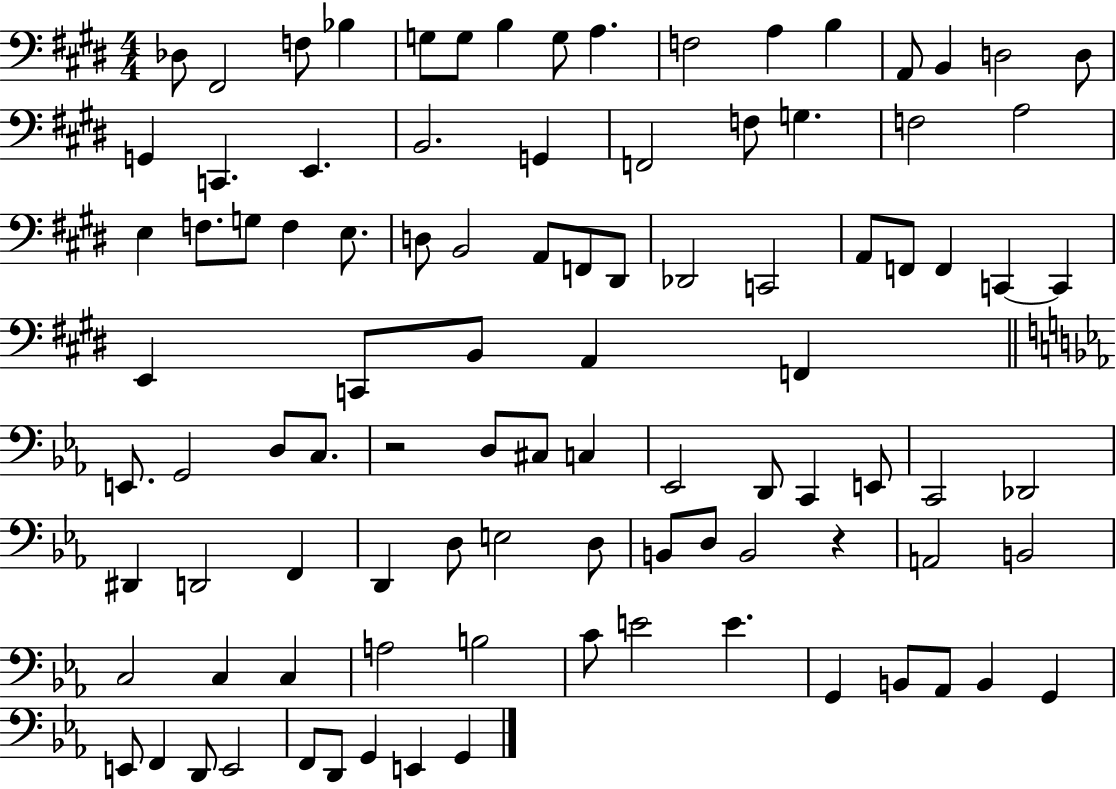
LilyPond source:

{
  \clef bass
  \numericTimeSignature
  \time 4/4
  \key e \major
  des8 fis,2 f8 bes4 | g8 g8 b4 g8 a4. | f2 a4 b4 | a,8 b,4 d2 d8 | \break g,4 c,4. e,4. | b,2. g,4 | f,2 f8 g4. | f2 a2 | \break e4 f8. g8 f4 e8. | d8 b,2 a,8 f,8 dis,8 | des,2 c,2 | a,8 f,8 f,4 c,4~ c,4 | \break e,4 c,8 b,8 a,4 f,4 | \bar "||" \break \key c \minor e,8. g,2 d8 c8. | r2 d8 cis8 c4 | ees,2 d,8 c,4 e,8 | c,2 des,2 | \break dis,4 d,2 f,4 | d,4 d8 e2 d8 | b,8 d8 b,2 r4 | a,2 b,2 | \break c2 c4 c4 | a2 b2 | c'8 e'2 e'4. | g,4 b,8 aes,8 b,4 g,4 | \break e,8 f,4 d,8 e,2 | f,8 d,8 g,4 e,4 g,4 | \bar "|."
}